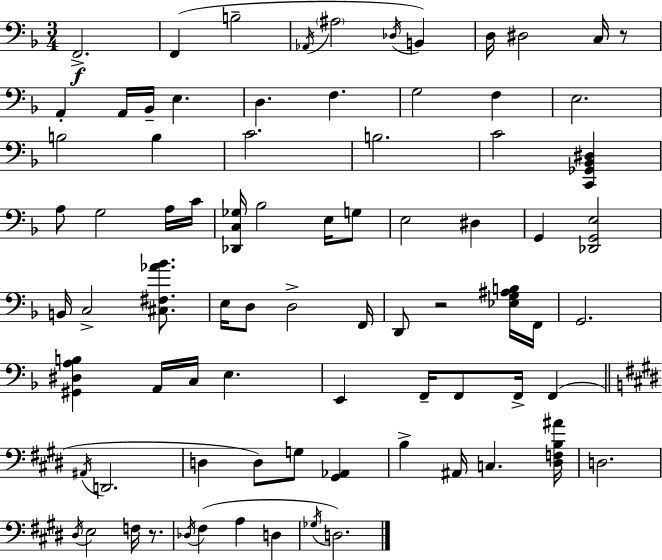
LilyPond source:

{
  \clef bass
  \numericTimeSignature
  \time 3/4
  \key d \minor
  f,2.->\f | f,4( b2-- | \acciaccatura { aes,16 } \parenthesize ais2 \acciaccatura { des16 } b,4) | d16 dis2 c16 r8 | \break a,4-. a,16 bes,16-- e4. | d4. f4. | g2 f4 | e2. | \break b2 b4 | c'2. | b2. | c'2 <c, ges, bes, dis>4 | \break a8 g2 a16 c'16 | <des, c ges>16 bes2 e16 g8 | e2 dis4 | g,4 <des, g, e>2 | \break b,16 c2-> <cis fis aes' bes'>8. | e16 d8 d2-> f,16 | d,8 r2 <ees g ais b>16 f,16 | g,2. | \break <gis, dis a b>4 a,16 c16 e4. | e,4 f,16-- f,8 f,16-> f,4( | \bar "||" \break \key e \major \acciaccatura { ais,16 } d,2. | d4 d8) g8 <gis, aes,>4 | b4-> ais,16 c4. <dis f b ais'>16 | d2. | \break \acciaccatura { dis16 } e2 f16 r8. | \acciaccatura { des16 }( fis4 a4 d4 | \acciaccatura { ges16 } d2.) | \bar "|."
}